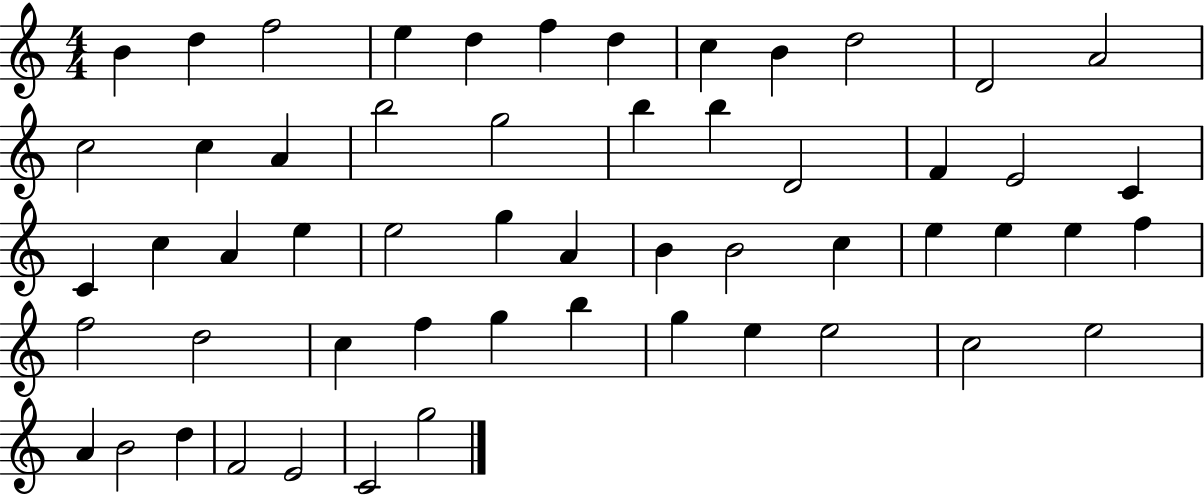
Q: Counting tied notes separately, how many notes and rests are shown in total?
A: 55